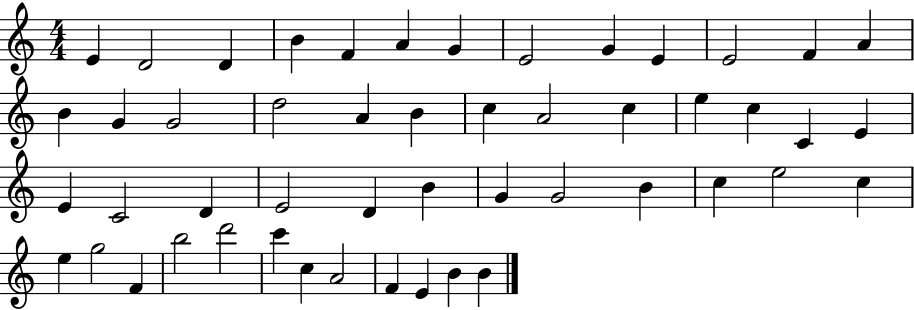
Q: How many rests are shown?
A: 0